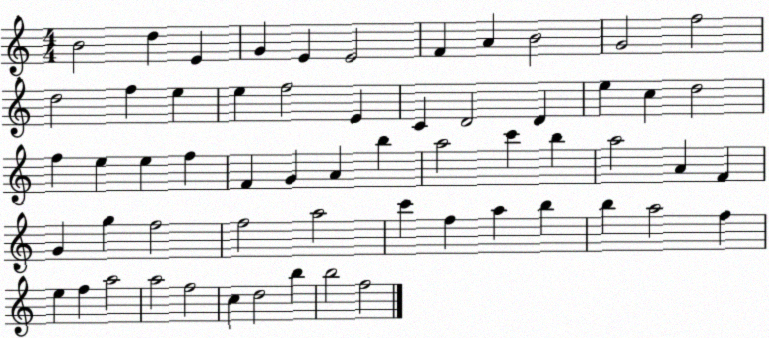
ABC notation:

X:1
T:
M:4/4
L:1/8
K:C
B4 d2 E2 | G2 E2 E4 | F2 A2 B4 | G4 f4 |
d4 f2 e2 | e2 f4 E2 | C2 D4 D2 | e2 c2 d4 |
f2 e2 e2 f2 | F2 G2 A2 b2 | a4 c'2 b2 | a4 A2 F2 |
G2 g2 f4 | f4 a4 | c'2 f2 a2 b2 | b2 a4 f2 |
e2 f2 a4 | a4 f4 | c2 d4 b2 | b4 f4 |]